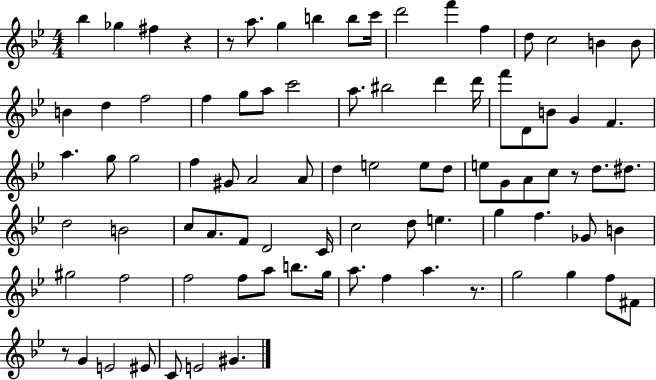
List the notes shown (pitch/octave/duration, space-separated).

Bb5/q Gb5/q F#5/q R/q R/e A5/e. G5/q B5/q B5/e C6/s D6/h F6/q F5/q D5/e C5/h B4/q B4/e B4/q D5/q F5/h F5/q G5/e A5/e C6/h A5/e. B#5/h D6/q D6/s F6/e D4/e B4/e G4/q F4/q. A5/q. G5/e G5/h F5/q G#4/e A4/h A4/e D5/q E5/h E5/e D5/e E5/e G4/e A4/e C5/e R/e D5/e. D#5/e. D5/h B4/h C5/e A4/e. F4/e D4/h C4/s C5/h D5/e E5/q. G5/q F5/q. Gb4/e B4/q G#5/h F5/h F5/h F5/e A5/e B5/e. G5/s A5/e. F5/q A5/q. R/e. G5/h G5/q F5/e F#4/e R/e G4/q E4/h E#4/e C4/e E4/h G#4/q.